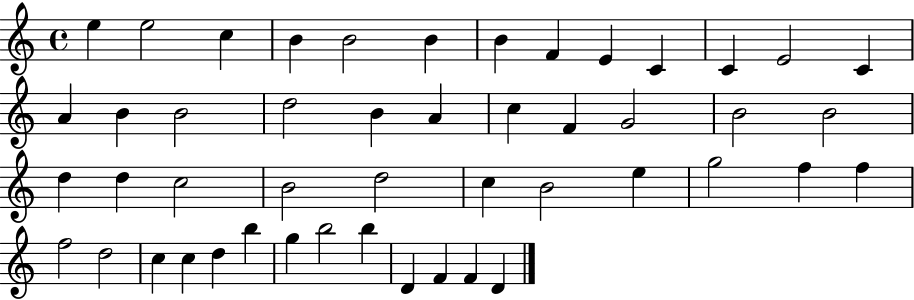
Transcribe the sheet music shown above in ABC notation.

X:1
T:
M:C
L:1/8
K:C
e2 e4 c2 | B2 B4 B2 | B2 F2 E2 C2 | C2 E4 C2 |
A2 B2 B4 | d4 B2 A2 | c2 F2 G4 | B4 B4 |
d2 d2 c4 | B4 d4 | c2 B4 e2 | g4 f2 f2 |
f4 d4 | c2 c2 d2 b2 | g2 b4 b2 | D2 F2 F2 D2 |]